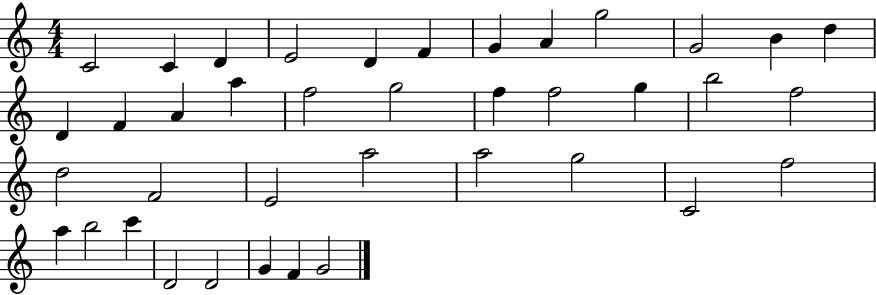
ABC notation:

X:1
T:
M:4/4
L:1/8
K:C
C4 C2 D2 | E4 D2 F2 | G2 A2 g4 | G4 B2 d2 |
D2 F2 A2 a2 | f4 g4 | f2 f4 g2 | b4 f4 |
d4 F4 | E4 a4 | a4 g4 | C4 f4 |
a2 b4 c'2 | D4 D4 | G2 F2 G4 |]